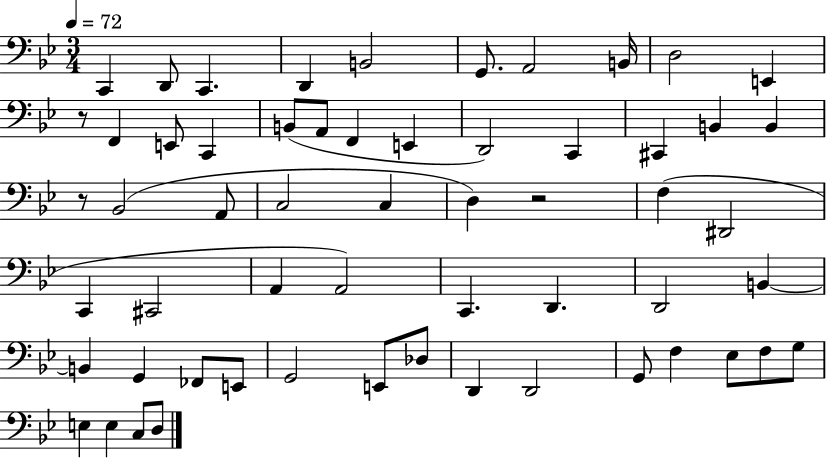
{
  \clef bass
  \numericTimeSignature
  \time 3/4
  \key bes \major
  \tempo 4 = 72
  c,4 d,8 c,4. | d,4 b,2 | g,8. a,2 b,16 | d2 e,4 | \break r8 f,4 e,8 c,4 | b,8( a,8 f,4 e,4 | d,2) c,4 | cis,4 b,4 b,4 | \break r8 bes,2( a,8 | c2 c4 | d4) r2 | f4( dis,2 | \break c,4 cis,2 | a,4 a,2) | c,4. d,4. | d,2 b,4~ | \break b,4 g,4 fes,8 e,8 | g,2 e,8 des8 | d,4 d,2 | g,8 f4 ees8 f8 g8 | \break e4 e4 c8 d8 | \bar "|."
}